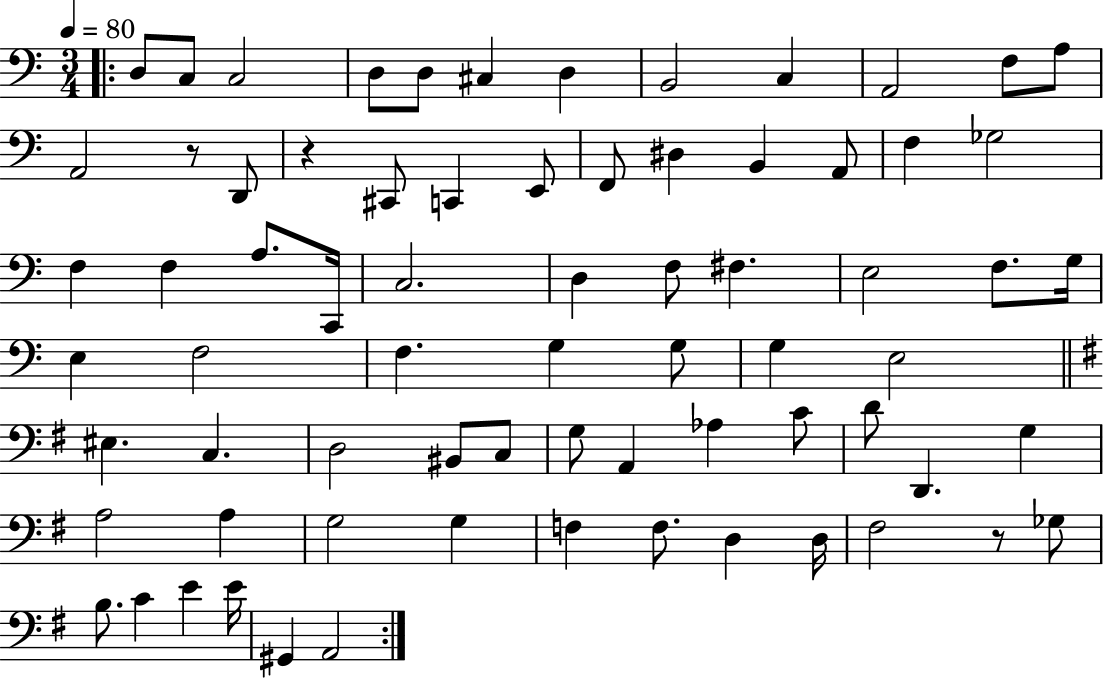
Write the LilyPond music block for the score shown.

{
  \clef bass
  \numericTimeSignature
  \time 3/4
  \key c \major
  \tempo 4 = 80
  \repeat volta 2 { \bar ".|:" d8 c8 c2 | d8 d8 cis4 d4 | b,2 c4 | a,2 f8 a8 | \break a,2 r8 d,8 | r4 cis,8 c,4 e,8 | f,8 dis4 b,4 a,8 | f4 ges2 | \break f4 f4 a8. c,16 | c2. | d4 f8 fis4. | e2 f8. g16 | \break e4 f2 | f4. g4 g8 | g4 e2 | \bar "||" \break \key e \minor eis4. c4. | d2 bis,8 c8 | g8 a,4 aes4 c'8 | d'8 d,4. g4 | \break a2 a4 | g2 g4 | f4 f8. d4 d16 | fis2 r8 ges8 | \break b8. c'4 e'4 e'16 | gis,4 a,2 | }
}